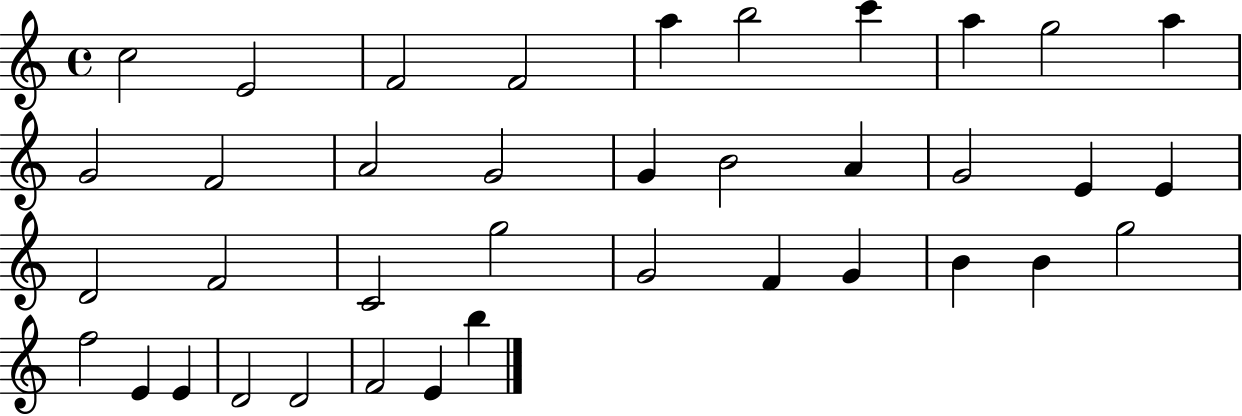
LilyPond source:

{
  \clef treble
  \time 4/4
  \defaultTimeSignature
  \key c \major
  c''2 e'2 | f'2 f'2 | a''4 b''2 c'''4 | a''4 g''2 a''4 | \break g'2 f'2 | a'2 g'2 | g'4 b'2 a'4 | g'2 e'4 e'4 | \break d'2 f'2 | c'2 g''2 | g'2 f'4 g'4 | b'4 b'4 g''2 | \break f''2 e'4 e'4 | d'2 d'2 | f'2 e'4 b''4 | \bar "|."
}